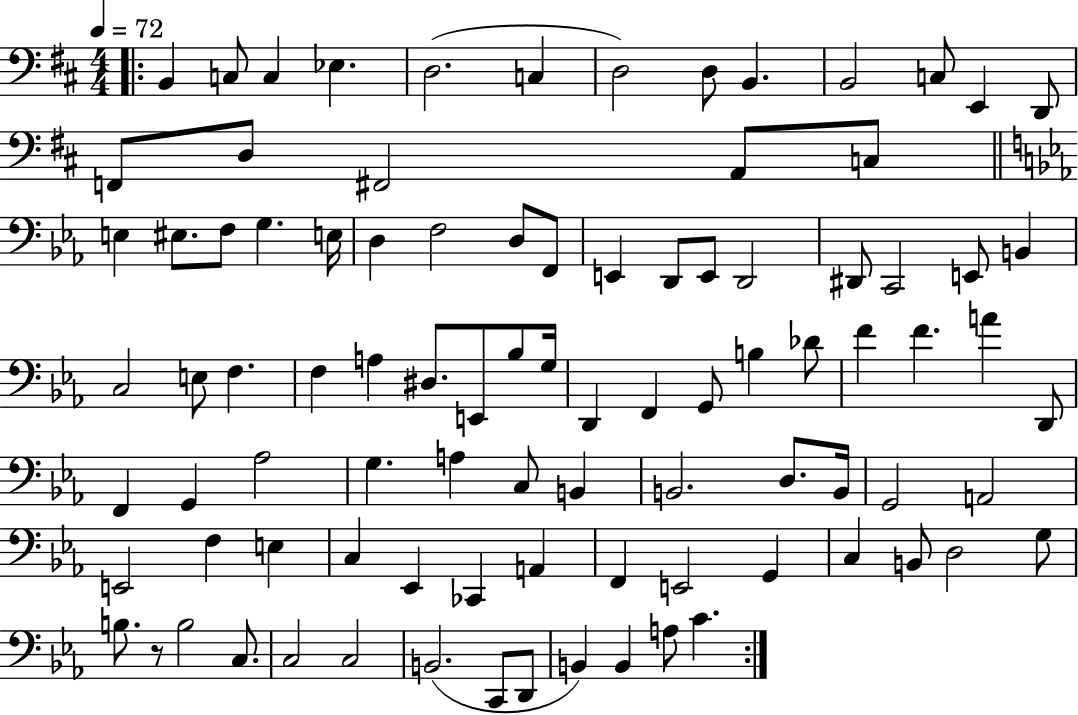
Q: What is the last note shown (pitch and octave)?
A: C4